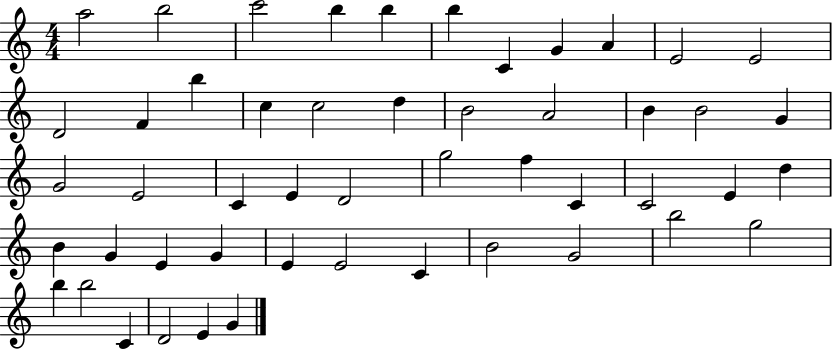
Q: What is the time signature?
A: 4/4